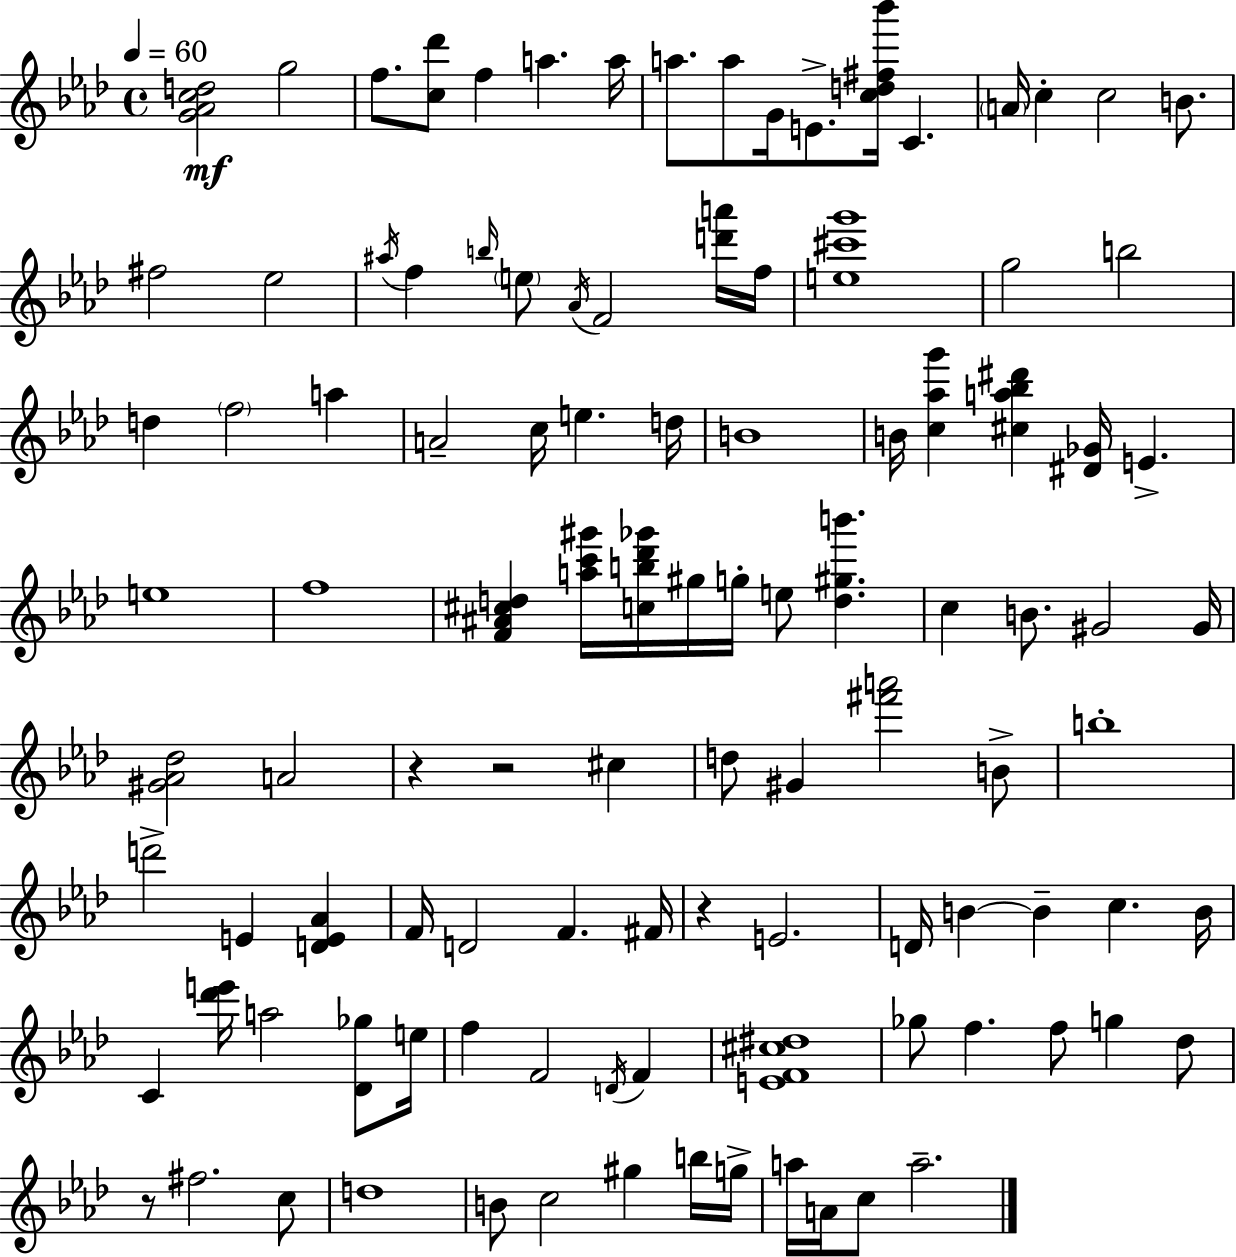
X:1
T:
M:C
L:1/8
Q:1/4=60
K:Ab
!mf![GAc=d]4 g4 | f3/2 [cd'] f2 =a3 =a/2 | =a3/2 =a G/2 !accent!=E3/2 [c=d^fb']/2 C3 | =A/2 .c2 c4 =B3/2 |
^f4 e4 | {/^a/2} f2 {=b/2} =e {/_A/2} F4 [=d'=a']/2 f/2 | [=e^c'g']8 | g4 =b4 |
=d2 f4 =a2 | !tenuto!=A4 c/2 =e3 =d/2 | =B8 | =B/2 [cag']2 [^c=a_b^d']2 [^D_G]/2 !accent!=E3 |
=e8 | f8 | [F^A^c=d]2 [=a=c'^g']/2 [=c=b_d'_g']/2 ^g/2 .=g/2 =e [=d^g=b']3 | c2 =B3/2 ^G4 ^G/2 |
[^GAd]4 =A4 | z2 z4 ^c2 | =d ^G2 [^f'=a']4 !accent!=B | .=b8 |
!accent!=d'4 =E2 [=D=EA]2 | F/2 =D4 F3 ^F/2 | z2 =E6 | =D/2 =B2- !tenuto!=B2 c3 =B/2 |
C2 [d'=e']/2 =a4 [D_g] =e/2 | f2 F4 {/=D/2} F2 | [=EF^c^d]8 | _g f3 f =g2 d |
z ^f6 c | =d8 | =B c4 ^g2 =b/2 !accent!=g/2 | =a/2 =A/2 c !tenuto!=a6 |]